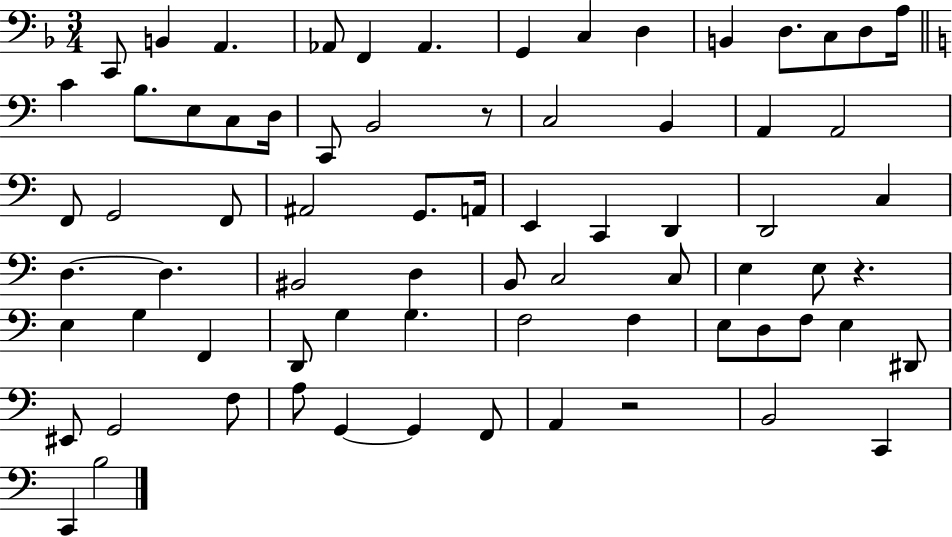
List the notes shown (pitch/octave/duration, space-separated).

C2/e B2/q A2/q. Ab2/e F2/q Ab2/q. G2/q C3/q D3/q B2/q D3/e. C3/e D3/e A3/s C4/q B3/e. E3/e C3/e D3/s C2/e B2/h R/e C3/h B2/q A2/q A2/h F2/e G2/h F2/e A#2/h G2/e. A2/s E2/q C2/q D2/q D2/h C3/q D3/q. D3/q. B#2/h D3/q B2/e C3/h C3/e E3/q E3/e R/q. E3/q G3/q F2/q D2/e G3/q G3/q. F3/h F3/q E3/e D3/e F3/e E3/q D#2/e E#2/e G2/h F3/e A3/e G2/q G2/q F2/e A2/q R/h B2/h C2/q C2/q B3/h